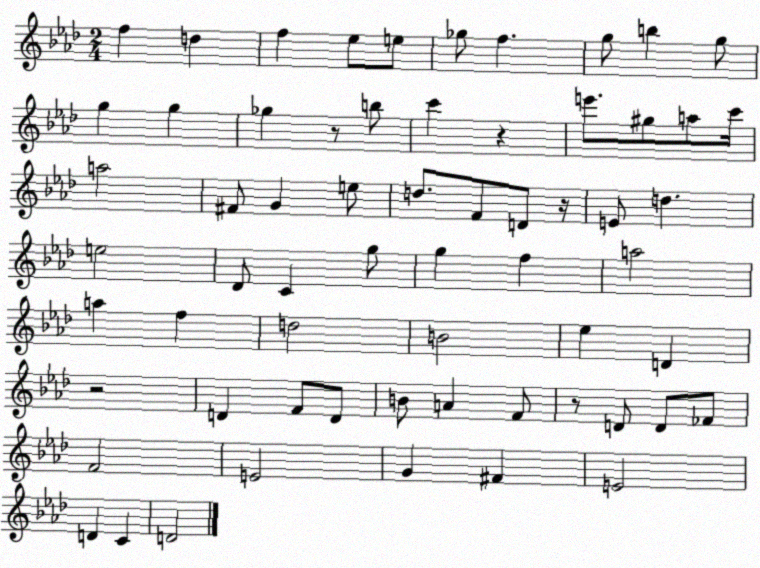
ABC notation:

X:1
T:
M:2/4
L:1/8
K:Ab
f2 =d2 | f2 e =e | _g f3 | g =b2 g |
g2 g2 | _g2 z =b | c'2 z2 | =e'3/2 ^g =a c'/2 |
=a4 | ^F G2 =e | =d3/2 F =D z/2 | =E =d3 |
=e4 | D C2 g | g2 f2 | =a4 |
=a2 f2 | =d4 | =B4 | e2 =D2 |
z4 | =D2 F =D | =B =A2 F | z =D =D _F |
F4 | =E4 | G2 ^F2 | =E4 |
=D2 C2 | =D4 |]